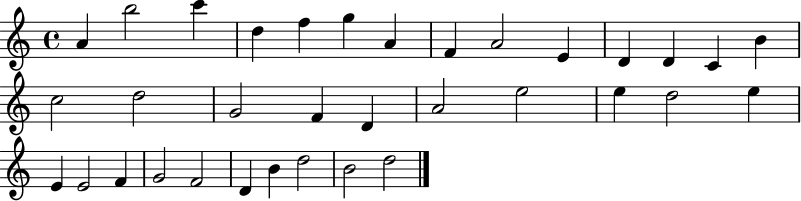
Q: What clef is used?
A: treble